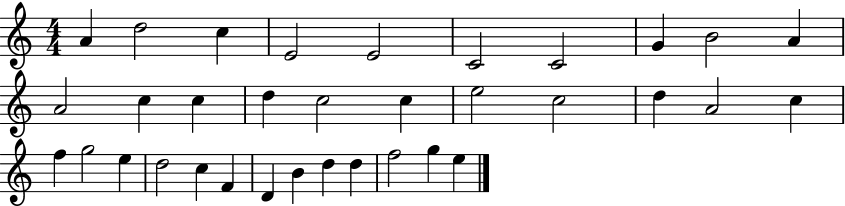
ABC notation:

X:1
T:
M:4/4
L:1/8
K:C
A2 d4 c2 | E4 E4 | C4 C4 | G2 B4 A2 |
A4 c2 c2 | d2 c4 c2 | e4 c4 | d2 A4 c2 |
f2 g4 e2 | d4 c2 F2 | D2 B2 d2 d2 | f4 g2 e2 |]